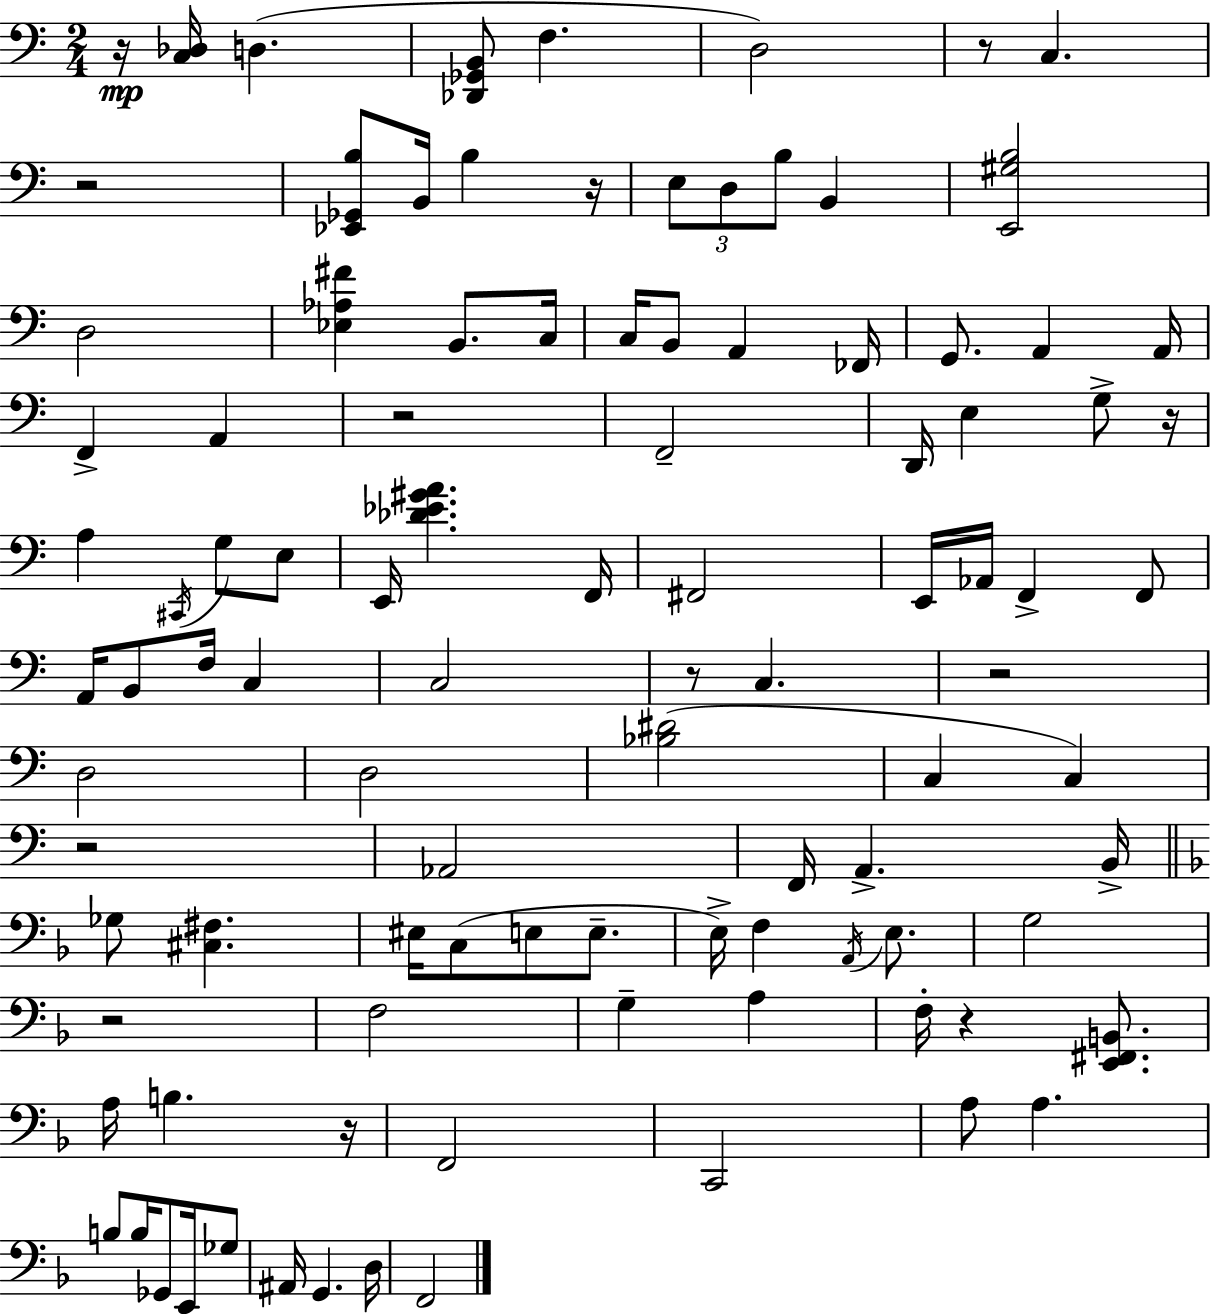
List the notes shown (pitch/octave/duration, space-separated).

R/s [C3,Db3]/s D3/q. [Db2,Gb2,B2]/e F3/q. D3/h R/e C3/q. R/h [Eb2,Gb2,B3]/e B2/s B3/q R/s 3(E3/e D3/e B3/e) B2/q [E2,G#3,B3]/h D3/h [Eb3,Ab3,F#4]/q B2/e. C3/s C3/s B2/e A2/q Fb2/s G2/e. A2/q A2/s F2/q A2/q R/h F2/h D2/s E3/q G3/e R/s A3/q {C#2/s} G3/e E3/e E2/s [Db4,Eb4,G#4,A4]/q. F2/s F#2/h E2/s Ab2/s F2/q F2/e A2/s B2/e F3/s C3/q C3/h R/e C3/q. R/h D3/h D3/h [Bb3,D#4]/h C3/q C3/q R/h Ab2/h F2/s A2/q. B2/s Gb3/e [C#3,F#3]/q. E#3/s C3/e E3/e E3/e. E3/s F3/q {A2/s} E3/e. G3/h R/h F3/h G3/q A3/q F3/s R/q [E2,F#2,B2]/e. A3/s B3/q. R/s F2/h C2/h A3/e A3/q. B3/e B3/s Gb2/e E2/s Gb3/e A#2/s G2/q. D3/s F2/h